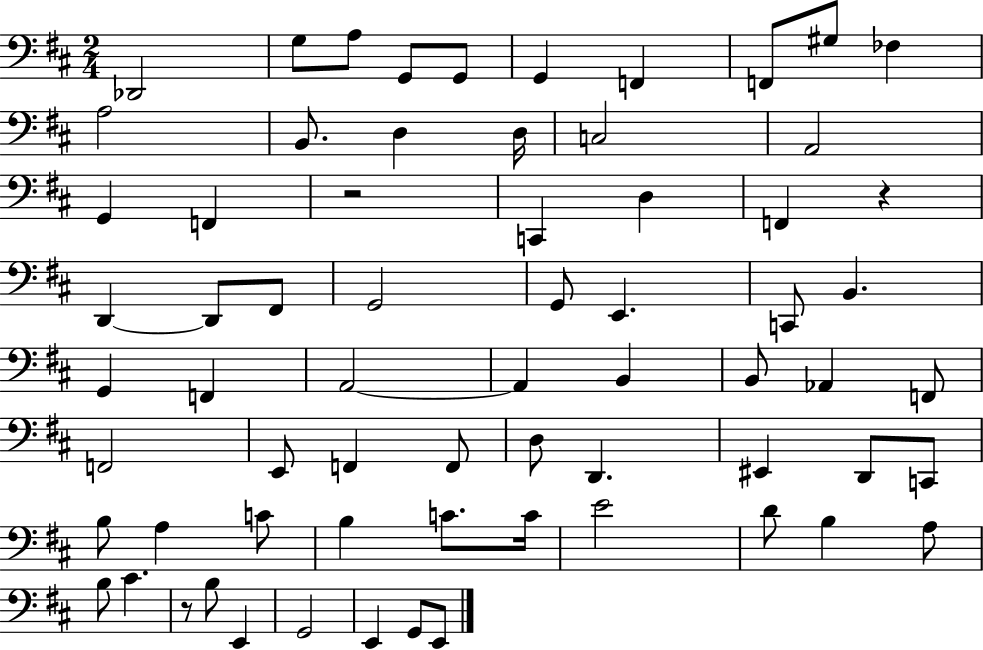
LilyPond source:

{
  \clef bass
  \numericTimeSignature
  \time 2/4
  \key d \major
  des,2 | g8 a8 g,8 g,8 | g,4 f,4 | f,8 gis8 fes4 | \break a2 | b,8. d4 d16 | c2 | a,2 | \break g,4 f,4 | r2 | c,4 d4 | f,4 r4 | \break d,4~ d,8 fis,8 | g,2 | g,8 e,4. | c,8 b,4. | \break g,4 f,4 | a,2~ | a,4 b,4 | b,8 aes,4 f,8 | \break f,2 | e,8 f,4 f,8 | d8 d,4. | eis,4 d,8 c,8 | \break b8 a4 c'8 | b4 c'8. c'16 | e'2 | d'8 b4 a8 | \break b8 cis'4. | r8 b8 e,4 | g,2 | e,4 g,8 e,8 | \break \bar "|."
}